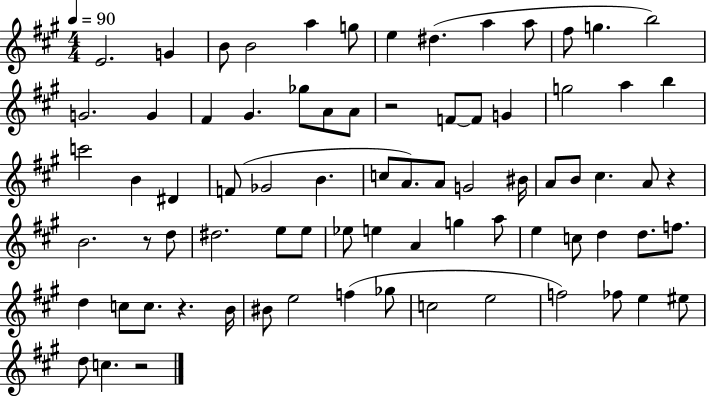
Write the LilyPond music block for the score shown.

{
  \clef treble
  \numericTimeSignature
  \time 4/4
  \key a \major
  \tempo 4 = 90
  e'2. g'4 | b'8 b'2 a''4 g''8 | e''4 dis''4.( a''4 a''8 | fis''8 g''4. b''2) | \break g'2. g'4 | fis'4 gis'4. ges''8 a'8 a'8 | r2 f'8~ f'8 g'4 | g''2 a''4 b''4 | \break c'''2 b'4 dis'4 | f'8( ges'2 b'4. | c''8 a'8.) a'8 g'2 bis'16 | a'8 b'8 cis''4. a'8 r4 | \break b'2. r8 d''8 | dis''2. e''8 e''8 | ees''8 e''4 a'4 g''4 a''8 | e''4 c''8 d''4 d''8. f''8. | \break d''4 c''8 c''8. r4. b'16 | bis'8 e''2 f''4( ges''8 | c''2 e''2 | f''2) fes''8 e''4 eis''8 | \break d''8 c''4. r2 | \bar "|."
}